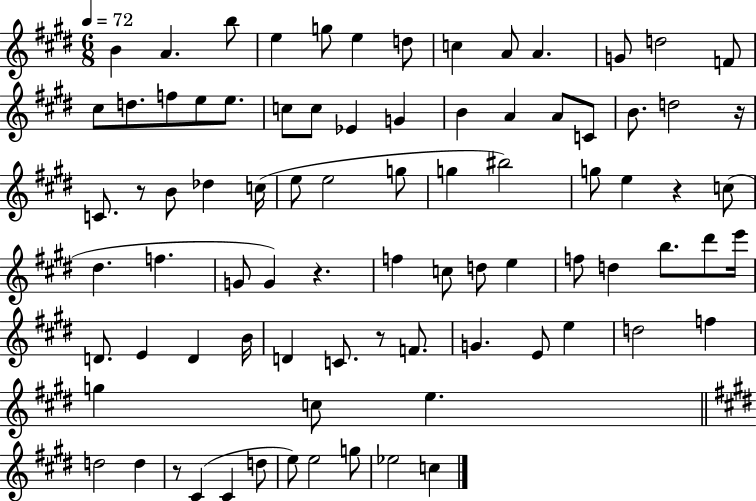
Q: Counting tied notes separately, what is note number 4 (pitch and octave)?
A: E5